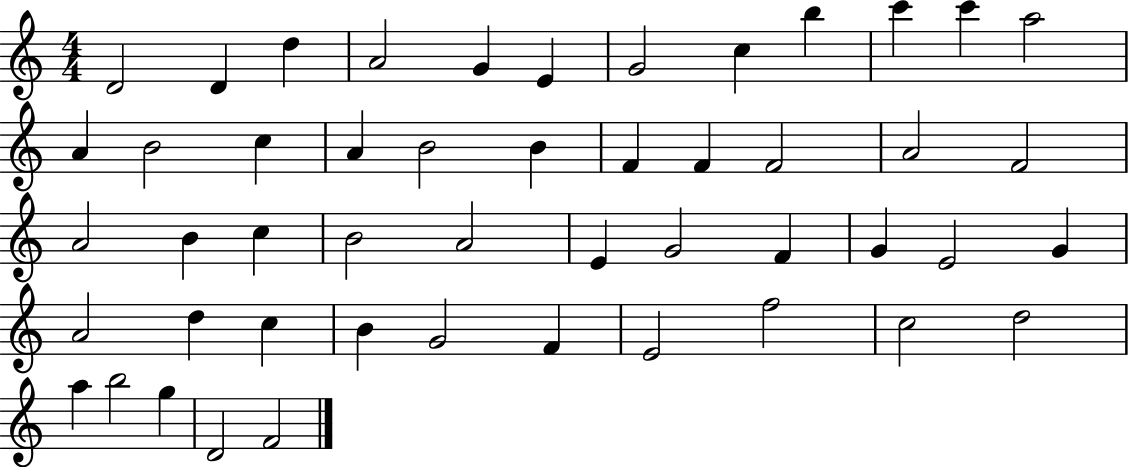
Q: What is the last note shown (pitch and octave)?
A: F4